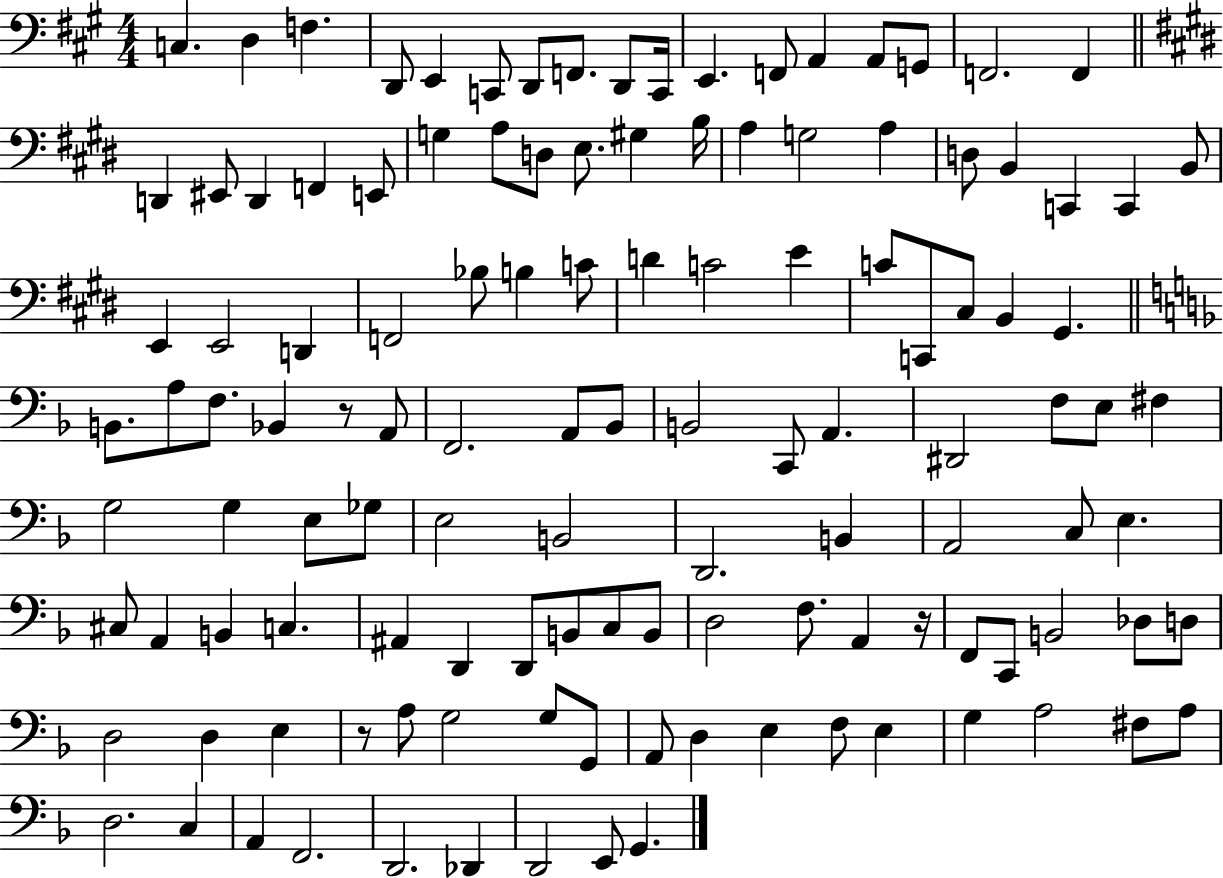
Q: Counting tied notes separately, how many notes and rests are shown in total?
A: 123